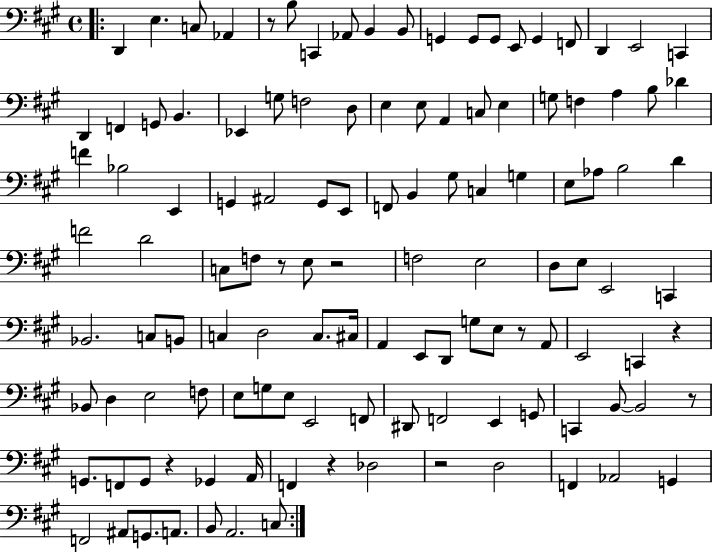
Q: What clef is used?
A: bass